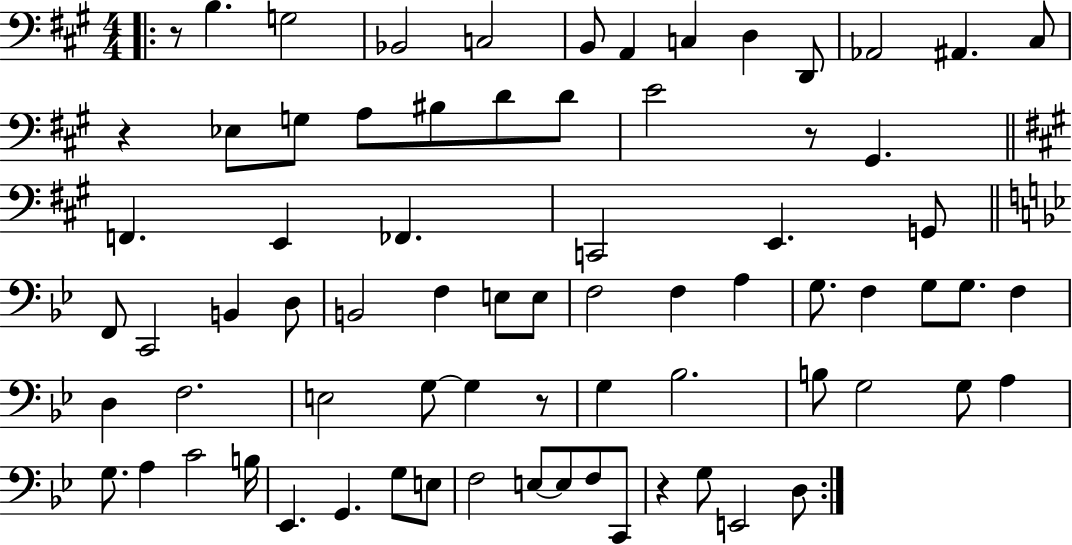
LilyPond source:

{
  \clef bass
  \numericTimeSignature
  \time 4/4
  \key a \major
  \repeat volta 2 { \bar ".|:" r8 b4. g2 | bes,2 c2 | b,8 a,4 c4 d4 d,8 | aes,2 ais,4. cis8 | \break r4 ees8 g8 a8 bis8 d'8 d'8 | e'2 r8 gis,4. | \bar "||" \break \key a \major f,4. e,4 fes,4. | c,2 e,4. g,8 | \bar "||" \break \key bes \major f,8 c,2 b,4 d8 | b,2 f4 e8 e8 | f2 f4 a4 | g8. f4 g8 g8. f4 | \break d4 f2. | e2 g8~ g4 r8 | g4 bes2. | b8 g2 g8 a4 | \break g8. a4 c'2 b16 | ees,4. g,4. g8 e8 | f2 e8~ e8 f8 c,8 | r4 g8 e,2 d8 | \break }
}